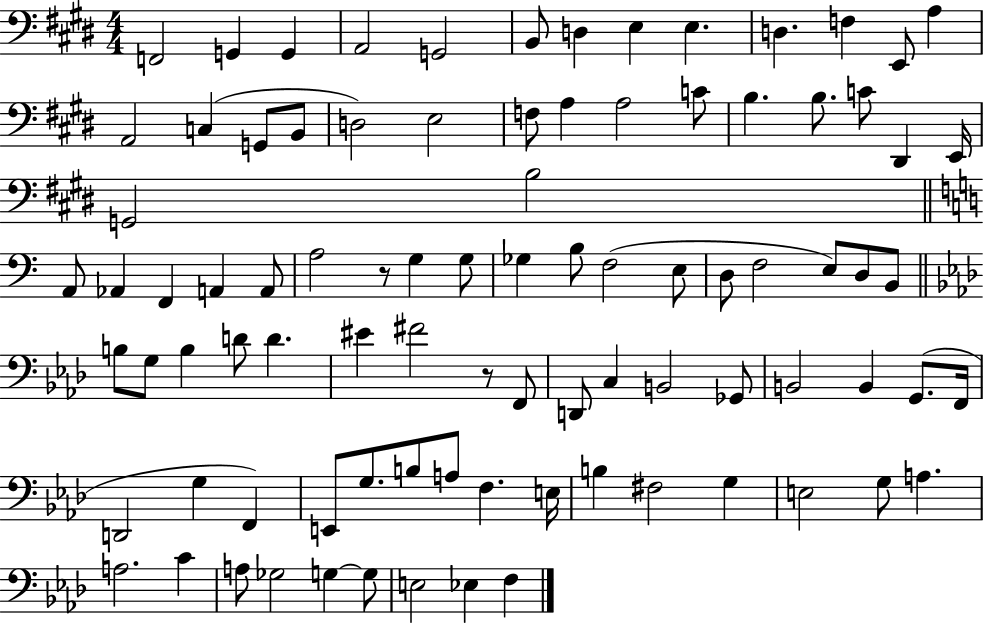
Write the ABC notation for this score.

X:1
T:
M:4/4
L:1/8
K:E clef=bass
=F,,4 =G,,2 =G,,2 | A,,4 =G,,4 | B,, =D,2 E,2 E,3 | =D,3 =F,2 E,, A,2 |
A,,4 (=C,2 =G,, B,, | =D,4) E,4 | =F, A,2 A,4 =C | B,3 B,3/2 =C D,,2 E,,/2 |
=G,,4 B,4 ||
K:C clef=bass
A,, _A,,2 F,,2 =A,,2 =A,, | A,4 z G,2 G, | _G,2 B, (F,4 E, | D, F,4 E,) D, B,, ||
K:Fm clef=bass
=B, G, =B,2 =D =D3 | ^E2 ^F4 z =F,, | =D,, C,2 =B,,4 _G,, | =B,,4 =B,,2 (G,,3/2 F,,/2 |
=D,,4 G,2 F,,2) | =E,, G,3/2 =B, =A, F,3 =E,/2 | =B,2 ^F,4 G,2 | =E,4 G, =A,3 |
=A,6 C2 | =A, _G,4 =G,2- =G, | =E,4 _E,2 F,2 |]